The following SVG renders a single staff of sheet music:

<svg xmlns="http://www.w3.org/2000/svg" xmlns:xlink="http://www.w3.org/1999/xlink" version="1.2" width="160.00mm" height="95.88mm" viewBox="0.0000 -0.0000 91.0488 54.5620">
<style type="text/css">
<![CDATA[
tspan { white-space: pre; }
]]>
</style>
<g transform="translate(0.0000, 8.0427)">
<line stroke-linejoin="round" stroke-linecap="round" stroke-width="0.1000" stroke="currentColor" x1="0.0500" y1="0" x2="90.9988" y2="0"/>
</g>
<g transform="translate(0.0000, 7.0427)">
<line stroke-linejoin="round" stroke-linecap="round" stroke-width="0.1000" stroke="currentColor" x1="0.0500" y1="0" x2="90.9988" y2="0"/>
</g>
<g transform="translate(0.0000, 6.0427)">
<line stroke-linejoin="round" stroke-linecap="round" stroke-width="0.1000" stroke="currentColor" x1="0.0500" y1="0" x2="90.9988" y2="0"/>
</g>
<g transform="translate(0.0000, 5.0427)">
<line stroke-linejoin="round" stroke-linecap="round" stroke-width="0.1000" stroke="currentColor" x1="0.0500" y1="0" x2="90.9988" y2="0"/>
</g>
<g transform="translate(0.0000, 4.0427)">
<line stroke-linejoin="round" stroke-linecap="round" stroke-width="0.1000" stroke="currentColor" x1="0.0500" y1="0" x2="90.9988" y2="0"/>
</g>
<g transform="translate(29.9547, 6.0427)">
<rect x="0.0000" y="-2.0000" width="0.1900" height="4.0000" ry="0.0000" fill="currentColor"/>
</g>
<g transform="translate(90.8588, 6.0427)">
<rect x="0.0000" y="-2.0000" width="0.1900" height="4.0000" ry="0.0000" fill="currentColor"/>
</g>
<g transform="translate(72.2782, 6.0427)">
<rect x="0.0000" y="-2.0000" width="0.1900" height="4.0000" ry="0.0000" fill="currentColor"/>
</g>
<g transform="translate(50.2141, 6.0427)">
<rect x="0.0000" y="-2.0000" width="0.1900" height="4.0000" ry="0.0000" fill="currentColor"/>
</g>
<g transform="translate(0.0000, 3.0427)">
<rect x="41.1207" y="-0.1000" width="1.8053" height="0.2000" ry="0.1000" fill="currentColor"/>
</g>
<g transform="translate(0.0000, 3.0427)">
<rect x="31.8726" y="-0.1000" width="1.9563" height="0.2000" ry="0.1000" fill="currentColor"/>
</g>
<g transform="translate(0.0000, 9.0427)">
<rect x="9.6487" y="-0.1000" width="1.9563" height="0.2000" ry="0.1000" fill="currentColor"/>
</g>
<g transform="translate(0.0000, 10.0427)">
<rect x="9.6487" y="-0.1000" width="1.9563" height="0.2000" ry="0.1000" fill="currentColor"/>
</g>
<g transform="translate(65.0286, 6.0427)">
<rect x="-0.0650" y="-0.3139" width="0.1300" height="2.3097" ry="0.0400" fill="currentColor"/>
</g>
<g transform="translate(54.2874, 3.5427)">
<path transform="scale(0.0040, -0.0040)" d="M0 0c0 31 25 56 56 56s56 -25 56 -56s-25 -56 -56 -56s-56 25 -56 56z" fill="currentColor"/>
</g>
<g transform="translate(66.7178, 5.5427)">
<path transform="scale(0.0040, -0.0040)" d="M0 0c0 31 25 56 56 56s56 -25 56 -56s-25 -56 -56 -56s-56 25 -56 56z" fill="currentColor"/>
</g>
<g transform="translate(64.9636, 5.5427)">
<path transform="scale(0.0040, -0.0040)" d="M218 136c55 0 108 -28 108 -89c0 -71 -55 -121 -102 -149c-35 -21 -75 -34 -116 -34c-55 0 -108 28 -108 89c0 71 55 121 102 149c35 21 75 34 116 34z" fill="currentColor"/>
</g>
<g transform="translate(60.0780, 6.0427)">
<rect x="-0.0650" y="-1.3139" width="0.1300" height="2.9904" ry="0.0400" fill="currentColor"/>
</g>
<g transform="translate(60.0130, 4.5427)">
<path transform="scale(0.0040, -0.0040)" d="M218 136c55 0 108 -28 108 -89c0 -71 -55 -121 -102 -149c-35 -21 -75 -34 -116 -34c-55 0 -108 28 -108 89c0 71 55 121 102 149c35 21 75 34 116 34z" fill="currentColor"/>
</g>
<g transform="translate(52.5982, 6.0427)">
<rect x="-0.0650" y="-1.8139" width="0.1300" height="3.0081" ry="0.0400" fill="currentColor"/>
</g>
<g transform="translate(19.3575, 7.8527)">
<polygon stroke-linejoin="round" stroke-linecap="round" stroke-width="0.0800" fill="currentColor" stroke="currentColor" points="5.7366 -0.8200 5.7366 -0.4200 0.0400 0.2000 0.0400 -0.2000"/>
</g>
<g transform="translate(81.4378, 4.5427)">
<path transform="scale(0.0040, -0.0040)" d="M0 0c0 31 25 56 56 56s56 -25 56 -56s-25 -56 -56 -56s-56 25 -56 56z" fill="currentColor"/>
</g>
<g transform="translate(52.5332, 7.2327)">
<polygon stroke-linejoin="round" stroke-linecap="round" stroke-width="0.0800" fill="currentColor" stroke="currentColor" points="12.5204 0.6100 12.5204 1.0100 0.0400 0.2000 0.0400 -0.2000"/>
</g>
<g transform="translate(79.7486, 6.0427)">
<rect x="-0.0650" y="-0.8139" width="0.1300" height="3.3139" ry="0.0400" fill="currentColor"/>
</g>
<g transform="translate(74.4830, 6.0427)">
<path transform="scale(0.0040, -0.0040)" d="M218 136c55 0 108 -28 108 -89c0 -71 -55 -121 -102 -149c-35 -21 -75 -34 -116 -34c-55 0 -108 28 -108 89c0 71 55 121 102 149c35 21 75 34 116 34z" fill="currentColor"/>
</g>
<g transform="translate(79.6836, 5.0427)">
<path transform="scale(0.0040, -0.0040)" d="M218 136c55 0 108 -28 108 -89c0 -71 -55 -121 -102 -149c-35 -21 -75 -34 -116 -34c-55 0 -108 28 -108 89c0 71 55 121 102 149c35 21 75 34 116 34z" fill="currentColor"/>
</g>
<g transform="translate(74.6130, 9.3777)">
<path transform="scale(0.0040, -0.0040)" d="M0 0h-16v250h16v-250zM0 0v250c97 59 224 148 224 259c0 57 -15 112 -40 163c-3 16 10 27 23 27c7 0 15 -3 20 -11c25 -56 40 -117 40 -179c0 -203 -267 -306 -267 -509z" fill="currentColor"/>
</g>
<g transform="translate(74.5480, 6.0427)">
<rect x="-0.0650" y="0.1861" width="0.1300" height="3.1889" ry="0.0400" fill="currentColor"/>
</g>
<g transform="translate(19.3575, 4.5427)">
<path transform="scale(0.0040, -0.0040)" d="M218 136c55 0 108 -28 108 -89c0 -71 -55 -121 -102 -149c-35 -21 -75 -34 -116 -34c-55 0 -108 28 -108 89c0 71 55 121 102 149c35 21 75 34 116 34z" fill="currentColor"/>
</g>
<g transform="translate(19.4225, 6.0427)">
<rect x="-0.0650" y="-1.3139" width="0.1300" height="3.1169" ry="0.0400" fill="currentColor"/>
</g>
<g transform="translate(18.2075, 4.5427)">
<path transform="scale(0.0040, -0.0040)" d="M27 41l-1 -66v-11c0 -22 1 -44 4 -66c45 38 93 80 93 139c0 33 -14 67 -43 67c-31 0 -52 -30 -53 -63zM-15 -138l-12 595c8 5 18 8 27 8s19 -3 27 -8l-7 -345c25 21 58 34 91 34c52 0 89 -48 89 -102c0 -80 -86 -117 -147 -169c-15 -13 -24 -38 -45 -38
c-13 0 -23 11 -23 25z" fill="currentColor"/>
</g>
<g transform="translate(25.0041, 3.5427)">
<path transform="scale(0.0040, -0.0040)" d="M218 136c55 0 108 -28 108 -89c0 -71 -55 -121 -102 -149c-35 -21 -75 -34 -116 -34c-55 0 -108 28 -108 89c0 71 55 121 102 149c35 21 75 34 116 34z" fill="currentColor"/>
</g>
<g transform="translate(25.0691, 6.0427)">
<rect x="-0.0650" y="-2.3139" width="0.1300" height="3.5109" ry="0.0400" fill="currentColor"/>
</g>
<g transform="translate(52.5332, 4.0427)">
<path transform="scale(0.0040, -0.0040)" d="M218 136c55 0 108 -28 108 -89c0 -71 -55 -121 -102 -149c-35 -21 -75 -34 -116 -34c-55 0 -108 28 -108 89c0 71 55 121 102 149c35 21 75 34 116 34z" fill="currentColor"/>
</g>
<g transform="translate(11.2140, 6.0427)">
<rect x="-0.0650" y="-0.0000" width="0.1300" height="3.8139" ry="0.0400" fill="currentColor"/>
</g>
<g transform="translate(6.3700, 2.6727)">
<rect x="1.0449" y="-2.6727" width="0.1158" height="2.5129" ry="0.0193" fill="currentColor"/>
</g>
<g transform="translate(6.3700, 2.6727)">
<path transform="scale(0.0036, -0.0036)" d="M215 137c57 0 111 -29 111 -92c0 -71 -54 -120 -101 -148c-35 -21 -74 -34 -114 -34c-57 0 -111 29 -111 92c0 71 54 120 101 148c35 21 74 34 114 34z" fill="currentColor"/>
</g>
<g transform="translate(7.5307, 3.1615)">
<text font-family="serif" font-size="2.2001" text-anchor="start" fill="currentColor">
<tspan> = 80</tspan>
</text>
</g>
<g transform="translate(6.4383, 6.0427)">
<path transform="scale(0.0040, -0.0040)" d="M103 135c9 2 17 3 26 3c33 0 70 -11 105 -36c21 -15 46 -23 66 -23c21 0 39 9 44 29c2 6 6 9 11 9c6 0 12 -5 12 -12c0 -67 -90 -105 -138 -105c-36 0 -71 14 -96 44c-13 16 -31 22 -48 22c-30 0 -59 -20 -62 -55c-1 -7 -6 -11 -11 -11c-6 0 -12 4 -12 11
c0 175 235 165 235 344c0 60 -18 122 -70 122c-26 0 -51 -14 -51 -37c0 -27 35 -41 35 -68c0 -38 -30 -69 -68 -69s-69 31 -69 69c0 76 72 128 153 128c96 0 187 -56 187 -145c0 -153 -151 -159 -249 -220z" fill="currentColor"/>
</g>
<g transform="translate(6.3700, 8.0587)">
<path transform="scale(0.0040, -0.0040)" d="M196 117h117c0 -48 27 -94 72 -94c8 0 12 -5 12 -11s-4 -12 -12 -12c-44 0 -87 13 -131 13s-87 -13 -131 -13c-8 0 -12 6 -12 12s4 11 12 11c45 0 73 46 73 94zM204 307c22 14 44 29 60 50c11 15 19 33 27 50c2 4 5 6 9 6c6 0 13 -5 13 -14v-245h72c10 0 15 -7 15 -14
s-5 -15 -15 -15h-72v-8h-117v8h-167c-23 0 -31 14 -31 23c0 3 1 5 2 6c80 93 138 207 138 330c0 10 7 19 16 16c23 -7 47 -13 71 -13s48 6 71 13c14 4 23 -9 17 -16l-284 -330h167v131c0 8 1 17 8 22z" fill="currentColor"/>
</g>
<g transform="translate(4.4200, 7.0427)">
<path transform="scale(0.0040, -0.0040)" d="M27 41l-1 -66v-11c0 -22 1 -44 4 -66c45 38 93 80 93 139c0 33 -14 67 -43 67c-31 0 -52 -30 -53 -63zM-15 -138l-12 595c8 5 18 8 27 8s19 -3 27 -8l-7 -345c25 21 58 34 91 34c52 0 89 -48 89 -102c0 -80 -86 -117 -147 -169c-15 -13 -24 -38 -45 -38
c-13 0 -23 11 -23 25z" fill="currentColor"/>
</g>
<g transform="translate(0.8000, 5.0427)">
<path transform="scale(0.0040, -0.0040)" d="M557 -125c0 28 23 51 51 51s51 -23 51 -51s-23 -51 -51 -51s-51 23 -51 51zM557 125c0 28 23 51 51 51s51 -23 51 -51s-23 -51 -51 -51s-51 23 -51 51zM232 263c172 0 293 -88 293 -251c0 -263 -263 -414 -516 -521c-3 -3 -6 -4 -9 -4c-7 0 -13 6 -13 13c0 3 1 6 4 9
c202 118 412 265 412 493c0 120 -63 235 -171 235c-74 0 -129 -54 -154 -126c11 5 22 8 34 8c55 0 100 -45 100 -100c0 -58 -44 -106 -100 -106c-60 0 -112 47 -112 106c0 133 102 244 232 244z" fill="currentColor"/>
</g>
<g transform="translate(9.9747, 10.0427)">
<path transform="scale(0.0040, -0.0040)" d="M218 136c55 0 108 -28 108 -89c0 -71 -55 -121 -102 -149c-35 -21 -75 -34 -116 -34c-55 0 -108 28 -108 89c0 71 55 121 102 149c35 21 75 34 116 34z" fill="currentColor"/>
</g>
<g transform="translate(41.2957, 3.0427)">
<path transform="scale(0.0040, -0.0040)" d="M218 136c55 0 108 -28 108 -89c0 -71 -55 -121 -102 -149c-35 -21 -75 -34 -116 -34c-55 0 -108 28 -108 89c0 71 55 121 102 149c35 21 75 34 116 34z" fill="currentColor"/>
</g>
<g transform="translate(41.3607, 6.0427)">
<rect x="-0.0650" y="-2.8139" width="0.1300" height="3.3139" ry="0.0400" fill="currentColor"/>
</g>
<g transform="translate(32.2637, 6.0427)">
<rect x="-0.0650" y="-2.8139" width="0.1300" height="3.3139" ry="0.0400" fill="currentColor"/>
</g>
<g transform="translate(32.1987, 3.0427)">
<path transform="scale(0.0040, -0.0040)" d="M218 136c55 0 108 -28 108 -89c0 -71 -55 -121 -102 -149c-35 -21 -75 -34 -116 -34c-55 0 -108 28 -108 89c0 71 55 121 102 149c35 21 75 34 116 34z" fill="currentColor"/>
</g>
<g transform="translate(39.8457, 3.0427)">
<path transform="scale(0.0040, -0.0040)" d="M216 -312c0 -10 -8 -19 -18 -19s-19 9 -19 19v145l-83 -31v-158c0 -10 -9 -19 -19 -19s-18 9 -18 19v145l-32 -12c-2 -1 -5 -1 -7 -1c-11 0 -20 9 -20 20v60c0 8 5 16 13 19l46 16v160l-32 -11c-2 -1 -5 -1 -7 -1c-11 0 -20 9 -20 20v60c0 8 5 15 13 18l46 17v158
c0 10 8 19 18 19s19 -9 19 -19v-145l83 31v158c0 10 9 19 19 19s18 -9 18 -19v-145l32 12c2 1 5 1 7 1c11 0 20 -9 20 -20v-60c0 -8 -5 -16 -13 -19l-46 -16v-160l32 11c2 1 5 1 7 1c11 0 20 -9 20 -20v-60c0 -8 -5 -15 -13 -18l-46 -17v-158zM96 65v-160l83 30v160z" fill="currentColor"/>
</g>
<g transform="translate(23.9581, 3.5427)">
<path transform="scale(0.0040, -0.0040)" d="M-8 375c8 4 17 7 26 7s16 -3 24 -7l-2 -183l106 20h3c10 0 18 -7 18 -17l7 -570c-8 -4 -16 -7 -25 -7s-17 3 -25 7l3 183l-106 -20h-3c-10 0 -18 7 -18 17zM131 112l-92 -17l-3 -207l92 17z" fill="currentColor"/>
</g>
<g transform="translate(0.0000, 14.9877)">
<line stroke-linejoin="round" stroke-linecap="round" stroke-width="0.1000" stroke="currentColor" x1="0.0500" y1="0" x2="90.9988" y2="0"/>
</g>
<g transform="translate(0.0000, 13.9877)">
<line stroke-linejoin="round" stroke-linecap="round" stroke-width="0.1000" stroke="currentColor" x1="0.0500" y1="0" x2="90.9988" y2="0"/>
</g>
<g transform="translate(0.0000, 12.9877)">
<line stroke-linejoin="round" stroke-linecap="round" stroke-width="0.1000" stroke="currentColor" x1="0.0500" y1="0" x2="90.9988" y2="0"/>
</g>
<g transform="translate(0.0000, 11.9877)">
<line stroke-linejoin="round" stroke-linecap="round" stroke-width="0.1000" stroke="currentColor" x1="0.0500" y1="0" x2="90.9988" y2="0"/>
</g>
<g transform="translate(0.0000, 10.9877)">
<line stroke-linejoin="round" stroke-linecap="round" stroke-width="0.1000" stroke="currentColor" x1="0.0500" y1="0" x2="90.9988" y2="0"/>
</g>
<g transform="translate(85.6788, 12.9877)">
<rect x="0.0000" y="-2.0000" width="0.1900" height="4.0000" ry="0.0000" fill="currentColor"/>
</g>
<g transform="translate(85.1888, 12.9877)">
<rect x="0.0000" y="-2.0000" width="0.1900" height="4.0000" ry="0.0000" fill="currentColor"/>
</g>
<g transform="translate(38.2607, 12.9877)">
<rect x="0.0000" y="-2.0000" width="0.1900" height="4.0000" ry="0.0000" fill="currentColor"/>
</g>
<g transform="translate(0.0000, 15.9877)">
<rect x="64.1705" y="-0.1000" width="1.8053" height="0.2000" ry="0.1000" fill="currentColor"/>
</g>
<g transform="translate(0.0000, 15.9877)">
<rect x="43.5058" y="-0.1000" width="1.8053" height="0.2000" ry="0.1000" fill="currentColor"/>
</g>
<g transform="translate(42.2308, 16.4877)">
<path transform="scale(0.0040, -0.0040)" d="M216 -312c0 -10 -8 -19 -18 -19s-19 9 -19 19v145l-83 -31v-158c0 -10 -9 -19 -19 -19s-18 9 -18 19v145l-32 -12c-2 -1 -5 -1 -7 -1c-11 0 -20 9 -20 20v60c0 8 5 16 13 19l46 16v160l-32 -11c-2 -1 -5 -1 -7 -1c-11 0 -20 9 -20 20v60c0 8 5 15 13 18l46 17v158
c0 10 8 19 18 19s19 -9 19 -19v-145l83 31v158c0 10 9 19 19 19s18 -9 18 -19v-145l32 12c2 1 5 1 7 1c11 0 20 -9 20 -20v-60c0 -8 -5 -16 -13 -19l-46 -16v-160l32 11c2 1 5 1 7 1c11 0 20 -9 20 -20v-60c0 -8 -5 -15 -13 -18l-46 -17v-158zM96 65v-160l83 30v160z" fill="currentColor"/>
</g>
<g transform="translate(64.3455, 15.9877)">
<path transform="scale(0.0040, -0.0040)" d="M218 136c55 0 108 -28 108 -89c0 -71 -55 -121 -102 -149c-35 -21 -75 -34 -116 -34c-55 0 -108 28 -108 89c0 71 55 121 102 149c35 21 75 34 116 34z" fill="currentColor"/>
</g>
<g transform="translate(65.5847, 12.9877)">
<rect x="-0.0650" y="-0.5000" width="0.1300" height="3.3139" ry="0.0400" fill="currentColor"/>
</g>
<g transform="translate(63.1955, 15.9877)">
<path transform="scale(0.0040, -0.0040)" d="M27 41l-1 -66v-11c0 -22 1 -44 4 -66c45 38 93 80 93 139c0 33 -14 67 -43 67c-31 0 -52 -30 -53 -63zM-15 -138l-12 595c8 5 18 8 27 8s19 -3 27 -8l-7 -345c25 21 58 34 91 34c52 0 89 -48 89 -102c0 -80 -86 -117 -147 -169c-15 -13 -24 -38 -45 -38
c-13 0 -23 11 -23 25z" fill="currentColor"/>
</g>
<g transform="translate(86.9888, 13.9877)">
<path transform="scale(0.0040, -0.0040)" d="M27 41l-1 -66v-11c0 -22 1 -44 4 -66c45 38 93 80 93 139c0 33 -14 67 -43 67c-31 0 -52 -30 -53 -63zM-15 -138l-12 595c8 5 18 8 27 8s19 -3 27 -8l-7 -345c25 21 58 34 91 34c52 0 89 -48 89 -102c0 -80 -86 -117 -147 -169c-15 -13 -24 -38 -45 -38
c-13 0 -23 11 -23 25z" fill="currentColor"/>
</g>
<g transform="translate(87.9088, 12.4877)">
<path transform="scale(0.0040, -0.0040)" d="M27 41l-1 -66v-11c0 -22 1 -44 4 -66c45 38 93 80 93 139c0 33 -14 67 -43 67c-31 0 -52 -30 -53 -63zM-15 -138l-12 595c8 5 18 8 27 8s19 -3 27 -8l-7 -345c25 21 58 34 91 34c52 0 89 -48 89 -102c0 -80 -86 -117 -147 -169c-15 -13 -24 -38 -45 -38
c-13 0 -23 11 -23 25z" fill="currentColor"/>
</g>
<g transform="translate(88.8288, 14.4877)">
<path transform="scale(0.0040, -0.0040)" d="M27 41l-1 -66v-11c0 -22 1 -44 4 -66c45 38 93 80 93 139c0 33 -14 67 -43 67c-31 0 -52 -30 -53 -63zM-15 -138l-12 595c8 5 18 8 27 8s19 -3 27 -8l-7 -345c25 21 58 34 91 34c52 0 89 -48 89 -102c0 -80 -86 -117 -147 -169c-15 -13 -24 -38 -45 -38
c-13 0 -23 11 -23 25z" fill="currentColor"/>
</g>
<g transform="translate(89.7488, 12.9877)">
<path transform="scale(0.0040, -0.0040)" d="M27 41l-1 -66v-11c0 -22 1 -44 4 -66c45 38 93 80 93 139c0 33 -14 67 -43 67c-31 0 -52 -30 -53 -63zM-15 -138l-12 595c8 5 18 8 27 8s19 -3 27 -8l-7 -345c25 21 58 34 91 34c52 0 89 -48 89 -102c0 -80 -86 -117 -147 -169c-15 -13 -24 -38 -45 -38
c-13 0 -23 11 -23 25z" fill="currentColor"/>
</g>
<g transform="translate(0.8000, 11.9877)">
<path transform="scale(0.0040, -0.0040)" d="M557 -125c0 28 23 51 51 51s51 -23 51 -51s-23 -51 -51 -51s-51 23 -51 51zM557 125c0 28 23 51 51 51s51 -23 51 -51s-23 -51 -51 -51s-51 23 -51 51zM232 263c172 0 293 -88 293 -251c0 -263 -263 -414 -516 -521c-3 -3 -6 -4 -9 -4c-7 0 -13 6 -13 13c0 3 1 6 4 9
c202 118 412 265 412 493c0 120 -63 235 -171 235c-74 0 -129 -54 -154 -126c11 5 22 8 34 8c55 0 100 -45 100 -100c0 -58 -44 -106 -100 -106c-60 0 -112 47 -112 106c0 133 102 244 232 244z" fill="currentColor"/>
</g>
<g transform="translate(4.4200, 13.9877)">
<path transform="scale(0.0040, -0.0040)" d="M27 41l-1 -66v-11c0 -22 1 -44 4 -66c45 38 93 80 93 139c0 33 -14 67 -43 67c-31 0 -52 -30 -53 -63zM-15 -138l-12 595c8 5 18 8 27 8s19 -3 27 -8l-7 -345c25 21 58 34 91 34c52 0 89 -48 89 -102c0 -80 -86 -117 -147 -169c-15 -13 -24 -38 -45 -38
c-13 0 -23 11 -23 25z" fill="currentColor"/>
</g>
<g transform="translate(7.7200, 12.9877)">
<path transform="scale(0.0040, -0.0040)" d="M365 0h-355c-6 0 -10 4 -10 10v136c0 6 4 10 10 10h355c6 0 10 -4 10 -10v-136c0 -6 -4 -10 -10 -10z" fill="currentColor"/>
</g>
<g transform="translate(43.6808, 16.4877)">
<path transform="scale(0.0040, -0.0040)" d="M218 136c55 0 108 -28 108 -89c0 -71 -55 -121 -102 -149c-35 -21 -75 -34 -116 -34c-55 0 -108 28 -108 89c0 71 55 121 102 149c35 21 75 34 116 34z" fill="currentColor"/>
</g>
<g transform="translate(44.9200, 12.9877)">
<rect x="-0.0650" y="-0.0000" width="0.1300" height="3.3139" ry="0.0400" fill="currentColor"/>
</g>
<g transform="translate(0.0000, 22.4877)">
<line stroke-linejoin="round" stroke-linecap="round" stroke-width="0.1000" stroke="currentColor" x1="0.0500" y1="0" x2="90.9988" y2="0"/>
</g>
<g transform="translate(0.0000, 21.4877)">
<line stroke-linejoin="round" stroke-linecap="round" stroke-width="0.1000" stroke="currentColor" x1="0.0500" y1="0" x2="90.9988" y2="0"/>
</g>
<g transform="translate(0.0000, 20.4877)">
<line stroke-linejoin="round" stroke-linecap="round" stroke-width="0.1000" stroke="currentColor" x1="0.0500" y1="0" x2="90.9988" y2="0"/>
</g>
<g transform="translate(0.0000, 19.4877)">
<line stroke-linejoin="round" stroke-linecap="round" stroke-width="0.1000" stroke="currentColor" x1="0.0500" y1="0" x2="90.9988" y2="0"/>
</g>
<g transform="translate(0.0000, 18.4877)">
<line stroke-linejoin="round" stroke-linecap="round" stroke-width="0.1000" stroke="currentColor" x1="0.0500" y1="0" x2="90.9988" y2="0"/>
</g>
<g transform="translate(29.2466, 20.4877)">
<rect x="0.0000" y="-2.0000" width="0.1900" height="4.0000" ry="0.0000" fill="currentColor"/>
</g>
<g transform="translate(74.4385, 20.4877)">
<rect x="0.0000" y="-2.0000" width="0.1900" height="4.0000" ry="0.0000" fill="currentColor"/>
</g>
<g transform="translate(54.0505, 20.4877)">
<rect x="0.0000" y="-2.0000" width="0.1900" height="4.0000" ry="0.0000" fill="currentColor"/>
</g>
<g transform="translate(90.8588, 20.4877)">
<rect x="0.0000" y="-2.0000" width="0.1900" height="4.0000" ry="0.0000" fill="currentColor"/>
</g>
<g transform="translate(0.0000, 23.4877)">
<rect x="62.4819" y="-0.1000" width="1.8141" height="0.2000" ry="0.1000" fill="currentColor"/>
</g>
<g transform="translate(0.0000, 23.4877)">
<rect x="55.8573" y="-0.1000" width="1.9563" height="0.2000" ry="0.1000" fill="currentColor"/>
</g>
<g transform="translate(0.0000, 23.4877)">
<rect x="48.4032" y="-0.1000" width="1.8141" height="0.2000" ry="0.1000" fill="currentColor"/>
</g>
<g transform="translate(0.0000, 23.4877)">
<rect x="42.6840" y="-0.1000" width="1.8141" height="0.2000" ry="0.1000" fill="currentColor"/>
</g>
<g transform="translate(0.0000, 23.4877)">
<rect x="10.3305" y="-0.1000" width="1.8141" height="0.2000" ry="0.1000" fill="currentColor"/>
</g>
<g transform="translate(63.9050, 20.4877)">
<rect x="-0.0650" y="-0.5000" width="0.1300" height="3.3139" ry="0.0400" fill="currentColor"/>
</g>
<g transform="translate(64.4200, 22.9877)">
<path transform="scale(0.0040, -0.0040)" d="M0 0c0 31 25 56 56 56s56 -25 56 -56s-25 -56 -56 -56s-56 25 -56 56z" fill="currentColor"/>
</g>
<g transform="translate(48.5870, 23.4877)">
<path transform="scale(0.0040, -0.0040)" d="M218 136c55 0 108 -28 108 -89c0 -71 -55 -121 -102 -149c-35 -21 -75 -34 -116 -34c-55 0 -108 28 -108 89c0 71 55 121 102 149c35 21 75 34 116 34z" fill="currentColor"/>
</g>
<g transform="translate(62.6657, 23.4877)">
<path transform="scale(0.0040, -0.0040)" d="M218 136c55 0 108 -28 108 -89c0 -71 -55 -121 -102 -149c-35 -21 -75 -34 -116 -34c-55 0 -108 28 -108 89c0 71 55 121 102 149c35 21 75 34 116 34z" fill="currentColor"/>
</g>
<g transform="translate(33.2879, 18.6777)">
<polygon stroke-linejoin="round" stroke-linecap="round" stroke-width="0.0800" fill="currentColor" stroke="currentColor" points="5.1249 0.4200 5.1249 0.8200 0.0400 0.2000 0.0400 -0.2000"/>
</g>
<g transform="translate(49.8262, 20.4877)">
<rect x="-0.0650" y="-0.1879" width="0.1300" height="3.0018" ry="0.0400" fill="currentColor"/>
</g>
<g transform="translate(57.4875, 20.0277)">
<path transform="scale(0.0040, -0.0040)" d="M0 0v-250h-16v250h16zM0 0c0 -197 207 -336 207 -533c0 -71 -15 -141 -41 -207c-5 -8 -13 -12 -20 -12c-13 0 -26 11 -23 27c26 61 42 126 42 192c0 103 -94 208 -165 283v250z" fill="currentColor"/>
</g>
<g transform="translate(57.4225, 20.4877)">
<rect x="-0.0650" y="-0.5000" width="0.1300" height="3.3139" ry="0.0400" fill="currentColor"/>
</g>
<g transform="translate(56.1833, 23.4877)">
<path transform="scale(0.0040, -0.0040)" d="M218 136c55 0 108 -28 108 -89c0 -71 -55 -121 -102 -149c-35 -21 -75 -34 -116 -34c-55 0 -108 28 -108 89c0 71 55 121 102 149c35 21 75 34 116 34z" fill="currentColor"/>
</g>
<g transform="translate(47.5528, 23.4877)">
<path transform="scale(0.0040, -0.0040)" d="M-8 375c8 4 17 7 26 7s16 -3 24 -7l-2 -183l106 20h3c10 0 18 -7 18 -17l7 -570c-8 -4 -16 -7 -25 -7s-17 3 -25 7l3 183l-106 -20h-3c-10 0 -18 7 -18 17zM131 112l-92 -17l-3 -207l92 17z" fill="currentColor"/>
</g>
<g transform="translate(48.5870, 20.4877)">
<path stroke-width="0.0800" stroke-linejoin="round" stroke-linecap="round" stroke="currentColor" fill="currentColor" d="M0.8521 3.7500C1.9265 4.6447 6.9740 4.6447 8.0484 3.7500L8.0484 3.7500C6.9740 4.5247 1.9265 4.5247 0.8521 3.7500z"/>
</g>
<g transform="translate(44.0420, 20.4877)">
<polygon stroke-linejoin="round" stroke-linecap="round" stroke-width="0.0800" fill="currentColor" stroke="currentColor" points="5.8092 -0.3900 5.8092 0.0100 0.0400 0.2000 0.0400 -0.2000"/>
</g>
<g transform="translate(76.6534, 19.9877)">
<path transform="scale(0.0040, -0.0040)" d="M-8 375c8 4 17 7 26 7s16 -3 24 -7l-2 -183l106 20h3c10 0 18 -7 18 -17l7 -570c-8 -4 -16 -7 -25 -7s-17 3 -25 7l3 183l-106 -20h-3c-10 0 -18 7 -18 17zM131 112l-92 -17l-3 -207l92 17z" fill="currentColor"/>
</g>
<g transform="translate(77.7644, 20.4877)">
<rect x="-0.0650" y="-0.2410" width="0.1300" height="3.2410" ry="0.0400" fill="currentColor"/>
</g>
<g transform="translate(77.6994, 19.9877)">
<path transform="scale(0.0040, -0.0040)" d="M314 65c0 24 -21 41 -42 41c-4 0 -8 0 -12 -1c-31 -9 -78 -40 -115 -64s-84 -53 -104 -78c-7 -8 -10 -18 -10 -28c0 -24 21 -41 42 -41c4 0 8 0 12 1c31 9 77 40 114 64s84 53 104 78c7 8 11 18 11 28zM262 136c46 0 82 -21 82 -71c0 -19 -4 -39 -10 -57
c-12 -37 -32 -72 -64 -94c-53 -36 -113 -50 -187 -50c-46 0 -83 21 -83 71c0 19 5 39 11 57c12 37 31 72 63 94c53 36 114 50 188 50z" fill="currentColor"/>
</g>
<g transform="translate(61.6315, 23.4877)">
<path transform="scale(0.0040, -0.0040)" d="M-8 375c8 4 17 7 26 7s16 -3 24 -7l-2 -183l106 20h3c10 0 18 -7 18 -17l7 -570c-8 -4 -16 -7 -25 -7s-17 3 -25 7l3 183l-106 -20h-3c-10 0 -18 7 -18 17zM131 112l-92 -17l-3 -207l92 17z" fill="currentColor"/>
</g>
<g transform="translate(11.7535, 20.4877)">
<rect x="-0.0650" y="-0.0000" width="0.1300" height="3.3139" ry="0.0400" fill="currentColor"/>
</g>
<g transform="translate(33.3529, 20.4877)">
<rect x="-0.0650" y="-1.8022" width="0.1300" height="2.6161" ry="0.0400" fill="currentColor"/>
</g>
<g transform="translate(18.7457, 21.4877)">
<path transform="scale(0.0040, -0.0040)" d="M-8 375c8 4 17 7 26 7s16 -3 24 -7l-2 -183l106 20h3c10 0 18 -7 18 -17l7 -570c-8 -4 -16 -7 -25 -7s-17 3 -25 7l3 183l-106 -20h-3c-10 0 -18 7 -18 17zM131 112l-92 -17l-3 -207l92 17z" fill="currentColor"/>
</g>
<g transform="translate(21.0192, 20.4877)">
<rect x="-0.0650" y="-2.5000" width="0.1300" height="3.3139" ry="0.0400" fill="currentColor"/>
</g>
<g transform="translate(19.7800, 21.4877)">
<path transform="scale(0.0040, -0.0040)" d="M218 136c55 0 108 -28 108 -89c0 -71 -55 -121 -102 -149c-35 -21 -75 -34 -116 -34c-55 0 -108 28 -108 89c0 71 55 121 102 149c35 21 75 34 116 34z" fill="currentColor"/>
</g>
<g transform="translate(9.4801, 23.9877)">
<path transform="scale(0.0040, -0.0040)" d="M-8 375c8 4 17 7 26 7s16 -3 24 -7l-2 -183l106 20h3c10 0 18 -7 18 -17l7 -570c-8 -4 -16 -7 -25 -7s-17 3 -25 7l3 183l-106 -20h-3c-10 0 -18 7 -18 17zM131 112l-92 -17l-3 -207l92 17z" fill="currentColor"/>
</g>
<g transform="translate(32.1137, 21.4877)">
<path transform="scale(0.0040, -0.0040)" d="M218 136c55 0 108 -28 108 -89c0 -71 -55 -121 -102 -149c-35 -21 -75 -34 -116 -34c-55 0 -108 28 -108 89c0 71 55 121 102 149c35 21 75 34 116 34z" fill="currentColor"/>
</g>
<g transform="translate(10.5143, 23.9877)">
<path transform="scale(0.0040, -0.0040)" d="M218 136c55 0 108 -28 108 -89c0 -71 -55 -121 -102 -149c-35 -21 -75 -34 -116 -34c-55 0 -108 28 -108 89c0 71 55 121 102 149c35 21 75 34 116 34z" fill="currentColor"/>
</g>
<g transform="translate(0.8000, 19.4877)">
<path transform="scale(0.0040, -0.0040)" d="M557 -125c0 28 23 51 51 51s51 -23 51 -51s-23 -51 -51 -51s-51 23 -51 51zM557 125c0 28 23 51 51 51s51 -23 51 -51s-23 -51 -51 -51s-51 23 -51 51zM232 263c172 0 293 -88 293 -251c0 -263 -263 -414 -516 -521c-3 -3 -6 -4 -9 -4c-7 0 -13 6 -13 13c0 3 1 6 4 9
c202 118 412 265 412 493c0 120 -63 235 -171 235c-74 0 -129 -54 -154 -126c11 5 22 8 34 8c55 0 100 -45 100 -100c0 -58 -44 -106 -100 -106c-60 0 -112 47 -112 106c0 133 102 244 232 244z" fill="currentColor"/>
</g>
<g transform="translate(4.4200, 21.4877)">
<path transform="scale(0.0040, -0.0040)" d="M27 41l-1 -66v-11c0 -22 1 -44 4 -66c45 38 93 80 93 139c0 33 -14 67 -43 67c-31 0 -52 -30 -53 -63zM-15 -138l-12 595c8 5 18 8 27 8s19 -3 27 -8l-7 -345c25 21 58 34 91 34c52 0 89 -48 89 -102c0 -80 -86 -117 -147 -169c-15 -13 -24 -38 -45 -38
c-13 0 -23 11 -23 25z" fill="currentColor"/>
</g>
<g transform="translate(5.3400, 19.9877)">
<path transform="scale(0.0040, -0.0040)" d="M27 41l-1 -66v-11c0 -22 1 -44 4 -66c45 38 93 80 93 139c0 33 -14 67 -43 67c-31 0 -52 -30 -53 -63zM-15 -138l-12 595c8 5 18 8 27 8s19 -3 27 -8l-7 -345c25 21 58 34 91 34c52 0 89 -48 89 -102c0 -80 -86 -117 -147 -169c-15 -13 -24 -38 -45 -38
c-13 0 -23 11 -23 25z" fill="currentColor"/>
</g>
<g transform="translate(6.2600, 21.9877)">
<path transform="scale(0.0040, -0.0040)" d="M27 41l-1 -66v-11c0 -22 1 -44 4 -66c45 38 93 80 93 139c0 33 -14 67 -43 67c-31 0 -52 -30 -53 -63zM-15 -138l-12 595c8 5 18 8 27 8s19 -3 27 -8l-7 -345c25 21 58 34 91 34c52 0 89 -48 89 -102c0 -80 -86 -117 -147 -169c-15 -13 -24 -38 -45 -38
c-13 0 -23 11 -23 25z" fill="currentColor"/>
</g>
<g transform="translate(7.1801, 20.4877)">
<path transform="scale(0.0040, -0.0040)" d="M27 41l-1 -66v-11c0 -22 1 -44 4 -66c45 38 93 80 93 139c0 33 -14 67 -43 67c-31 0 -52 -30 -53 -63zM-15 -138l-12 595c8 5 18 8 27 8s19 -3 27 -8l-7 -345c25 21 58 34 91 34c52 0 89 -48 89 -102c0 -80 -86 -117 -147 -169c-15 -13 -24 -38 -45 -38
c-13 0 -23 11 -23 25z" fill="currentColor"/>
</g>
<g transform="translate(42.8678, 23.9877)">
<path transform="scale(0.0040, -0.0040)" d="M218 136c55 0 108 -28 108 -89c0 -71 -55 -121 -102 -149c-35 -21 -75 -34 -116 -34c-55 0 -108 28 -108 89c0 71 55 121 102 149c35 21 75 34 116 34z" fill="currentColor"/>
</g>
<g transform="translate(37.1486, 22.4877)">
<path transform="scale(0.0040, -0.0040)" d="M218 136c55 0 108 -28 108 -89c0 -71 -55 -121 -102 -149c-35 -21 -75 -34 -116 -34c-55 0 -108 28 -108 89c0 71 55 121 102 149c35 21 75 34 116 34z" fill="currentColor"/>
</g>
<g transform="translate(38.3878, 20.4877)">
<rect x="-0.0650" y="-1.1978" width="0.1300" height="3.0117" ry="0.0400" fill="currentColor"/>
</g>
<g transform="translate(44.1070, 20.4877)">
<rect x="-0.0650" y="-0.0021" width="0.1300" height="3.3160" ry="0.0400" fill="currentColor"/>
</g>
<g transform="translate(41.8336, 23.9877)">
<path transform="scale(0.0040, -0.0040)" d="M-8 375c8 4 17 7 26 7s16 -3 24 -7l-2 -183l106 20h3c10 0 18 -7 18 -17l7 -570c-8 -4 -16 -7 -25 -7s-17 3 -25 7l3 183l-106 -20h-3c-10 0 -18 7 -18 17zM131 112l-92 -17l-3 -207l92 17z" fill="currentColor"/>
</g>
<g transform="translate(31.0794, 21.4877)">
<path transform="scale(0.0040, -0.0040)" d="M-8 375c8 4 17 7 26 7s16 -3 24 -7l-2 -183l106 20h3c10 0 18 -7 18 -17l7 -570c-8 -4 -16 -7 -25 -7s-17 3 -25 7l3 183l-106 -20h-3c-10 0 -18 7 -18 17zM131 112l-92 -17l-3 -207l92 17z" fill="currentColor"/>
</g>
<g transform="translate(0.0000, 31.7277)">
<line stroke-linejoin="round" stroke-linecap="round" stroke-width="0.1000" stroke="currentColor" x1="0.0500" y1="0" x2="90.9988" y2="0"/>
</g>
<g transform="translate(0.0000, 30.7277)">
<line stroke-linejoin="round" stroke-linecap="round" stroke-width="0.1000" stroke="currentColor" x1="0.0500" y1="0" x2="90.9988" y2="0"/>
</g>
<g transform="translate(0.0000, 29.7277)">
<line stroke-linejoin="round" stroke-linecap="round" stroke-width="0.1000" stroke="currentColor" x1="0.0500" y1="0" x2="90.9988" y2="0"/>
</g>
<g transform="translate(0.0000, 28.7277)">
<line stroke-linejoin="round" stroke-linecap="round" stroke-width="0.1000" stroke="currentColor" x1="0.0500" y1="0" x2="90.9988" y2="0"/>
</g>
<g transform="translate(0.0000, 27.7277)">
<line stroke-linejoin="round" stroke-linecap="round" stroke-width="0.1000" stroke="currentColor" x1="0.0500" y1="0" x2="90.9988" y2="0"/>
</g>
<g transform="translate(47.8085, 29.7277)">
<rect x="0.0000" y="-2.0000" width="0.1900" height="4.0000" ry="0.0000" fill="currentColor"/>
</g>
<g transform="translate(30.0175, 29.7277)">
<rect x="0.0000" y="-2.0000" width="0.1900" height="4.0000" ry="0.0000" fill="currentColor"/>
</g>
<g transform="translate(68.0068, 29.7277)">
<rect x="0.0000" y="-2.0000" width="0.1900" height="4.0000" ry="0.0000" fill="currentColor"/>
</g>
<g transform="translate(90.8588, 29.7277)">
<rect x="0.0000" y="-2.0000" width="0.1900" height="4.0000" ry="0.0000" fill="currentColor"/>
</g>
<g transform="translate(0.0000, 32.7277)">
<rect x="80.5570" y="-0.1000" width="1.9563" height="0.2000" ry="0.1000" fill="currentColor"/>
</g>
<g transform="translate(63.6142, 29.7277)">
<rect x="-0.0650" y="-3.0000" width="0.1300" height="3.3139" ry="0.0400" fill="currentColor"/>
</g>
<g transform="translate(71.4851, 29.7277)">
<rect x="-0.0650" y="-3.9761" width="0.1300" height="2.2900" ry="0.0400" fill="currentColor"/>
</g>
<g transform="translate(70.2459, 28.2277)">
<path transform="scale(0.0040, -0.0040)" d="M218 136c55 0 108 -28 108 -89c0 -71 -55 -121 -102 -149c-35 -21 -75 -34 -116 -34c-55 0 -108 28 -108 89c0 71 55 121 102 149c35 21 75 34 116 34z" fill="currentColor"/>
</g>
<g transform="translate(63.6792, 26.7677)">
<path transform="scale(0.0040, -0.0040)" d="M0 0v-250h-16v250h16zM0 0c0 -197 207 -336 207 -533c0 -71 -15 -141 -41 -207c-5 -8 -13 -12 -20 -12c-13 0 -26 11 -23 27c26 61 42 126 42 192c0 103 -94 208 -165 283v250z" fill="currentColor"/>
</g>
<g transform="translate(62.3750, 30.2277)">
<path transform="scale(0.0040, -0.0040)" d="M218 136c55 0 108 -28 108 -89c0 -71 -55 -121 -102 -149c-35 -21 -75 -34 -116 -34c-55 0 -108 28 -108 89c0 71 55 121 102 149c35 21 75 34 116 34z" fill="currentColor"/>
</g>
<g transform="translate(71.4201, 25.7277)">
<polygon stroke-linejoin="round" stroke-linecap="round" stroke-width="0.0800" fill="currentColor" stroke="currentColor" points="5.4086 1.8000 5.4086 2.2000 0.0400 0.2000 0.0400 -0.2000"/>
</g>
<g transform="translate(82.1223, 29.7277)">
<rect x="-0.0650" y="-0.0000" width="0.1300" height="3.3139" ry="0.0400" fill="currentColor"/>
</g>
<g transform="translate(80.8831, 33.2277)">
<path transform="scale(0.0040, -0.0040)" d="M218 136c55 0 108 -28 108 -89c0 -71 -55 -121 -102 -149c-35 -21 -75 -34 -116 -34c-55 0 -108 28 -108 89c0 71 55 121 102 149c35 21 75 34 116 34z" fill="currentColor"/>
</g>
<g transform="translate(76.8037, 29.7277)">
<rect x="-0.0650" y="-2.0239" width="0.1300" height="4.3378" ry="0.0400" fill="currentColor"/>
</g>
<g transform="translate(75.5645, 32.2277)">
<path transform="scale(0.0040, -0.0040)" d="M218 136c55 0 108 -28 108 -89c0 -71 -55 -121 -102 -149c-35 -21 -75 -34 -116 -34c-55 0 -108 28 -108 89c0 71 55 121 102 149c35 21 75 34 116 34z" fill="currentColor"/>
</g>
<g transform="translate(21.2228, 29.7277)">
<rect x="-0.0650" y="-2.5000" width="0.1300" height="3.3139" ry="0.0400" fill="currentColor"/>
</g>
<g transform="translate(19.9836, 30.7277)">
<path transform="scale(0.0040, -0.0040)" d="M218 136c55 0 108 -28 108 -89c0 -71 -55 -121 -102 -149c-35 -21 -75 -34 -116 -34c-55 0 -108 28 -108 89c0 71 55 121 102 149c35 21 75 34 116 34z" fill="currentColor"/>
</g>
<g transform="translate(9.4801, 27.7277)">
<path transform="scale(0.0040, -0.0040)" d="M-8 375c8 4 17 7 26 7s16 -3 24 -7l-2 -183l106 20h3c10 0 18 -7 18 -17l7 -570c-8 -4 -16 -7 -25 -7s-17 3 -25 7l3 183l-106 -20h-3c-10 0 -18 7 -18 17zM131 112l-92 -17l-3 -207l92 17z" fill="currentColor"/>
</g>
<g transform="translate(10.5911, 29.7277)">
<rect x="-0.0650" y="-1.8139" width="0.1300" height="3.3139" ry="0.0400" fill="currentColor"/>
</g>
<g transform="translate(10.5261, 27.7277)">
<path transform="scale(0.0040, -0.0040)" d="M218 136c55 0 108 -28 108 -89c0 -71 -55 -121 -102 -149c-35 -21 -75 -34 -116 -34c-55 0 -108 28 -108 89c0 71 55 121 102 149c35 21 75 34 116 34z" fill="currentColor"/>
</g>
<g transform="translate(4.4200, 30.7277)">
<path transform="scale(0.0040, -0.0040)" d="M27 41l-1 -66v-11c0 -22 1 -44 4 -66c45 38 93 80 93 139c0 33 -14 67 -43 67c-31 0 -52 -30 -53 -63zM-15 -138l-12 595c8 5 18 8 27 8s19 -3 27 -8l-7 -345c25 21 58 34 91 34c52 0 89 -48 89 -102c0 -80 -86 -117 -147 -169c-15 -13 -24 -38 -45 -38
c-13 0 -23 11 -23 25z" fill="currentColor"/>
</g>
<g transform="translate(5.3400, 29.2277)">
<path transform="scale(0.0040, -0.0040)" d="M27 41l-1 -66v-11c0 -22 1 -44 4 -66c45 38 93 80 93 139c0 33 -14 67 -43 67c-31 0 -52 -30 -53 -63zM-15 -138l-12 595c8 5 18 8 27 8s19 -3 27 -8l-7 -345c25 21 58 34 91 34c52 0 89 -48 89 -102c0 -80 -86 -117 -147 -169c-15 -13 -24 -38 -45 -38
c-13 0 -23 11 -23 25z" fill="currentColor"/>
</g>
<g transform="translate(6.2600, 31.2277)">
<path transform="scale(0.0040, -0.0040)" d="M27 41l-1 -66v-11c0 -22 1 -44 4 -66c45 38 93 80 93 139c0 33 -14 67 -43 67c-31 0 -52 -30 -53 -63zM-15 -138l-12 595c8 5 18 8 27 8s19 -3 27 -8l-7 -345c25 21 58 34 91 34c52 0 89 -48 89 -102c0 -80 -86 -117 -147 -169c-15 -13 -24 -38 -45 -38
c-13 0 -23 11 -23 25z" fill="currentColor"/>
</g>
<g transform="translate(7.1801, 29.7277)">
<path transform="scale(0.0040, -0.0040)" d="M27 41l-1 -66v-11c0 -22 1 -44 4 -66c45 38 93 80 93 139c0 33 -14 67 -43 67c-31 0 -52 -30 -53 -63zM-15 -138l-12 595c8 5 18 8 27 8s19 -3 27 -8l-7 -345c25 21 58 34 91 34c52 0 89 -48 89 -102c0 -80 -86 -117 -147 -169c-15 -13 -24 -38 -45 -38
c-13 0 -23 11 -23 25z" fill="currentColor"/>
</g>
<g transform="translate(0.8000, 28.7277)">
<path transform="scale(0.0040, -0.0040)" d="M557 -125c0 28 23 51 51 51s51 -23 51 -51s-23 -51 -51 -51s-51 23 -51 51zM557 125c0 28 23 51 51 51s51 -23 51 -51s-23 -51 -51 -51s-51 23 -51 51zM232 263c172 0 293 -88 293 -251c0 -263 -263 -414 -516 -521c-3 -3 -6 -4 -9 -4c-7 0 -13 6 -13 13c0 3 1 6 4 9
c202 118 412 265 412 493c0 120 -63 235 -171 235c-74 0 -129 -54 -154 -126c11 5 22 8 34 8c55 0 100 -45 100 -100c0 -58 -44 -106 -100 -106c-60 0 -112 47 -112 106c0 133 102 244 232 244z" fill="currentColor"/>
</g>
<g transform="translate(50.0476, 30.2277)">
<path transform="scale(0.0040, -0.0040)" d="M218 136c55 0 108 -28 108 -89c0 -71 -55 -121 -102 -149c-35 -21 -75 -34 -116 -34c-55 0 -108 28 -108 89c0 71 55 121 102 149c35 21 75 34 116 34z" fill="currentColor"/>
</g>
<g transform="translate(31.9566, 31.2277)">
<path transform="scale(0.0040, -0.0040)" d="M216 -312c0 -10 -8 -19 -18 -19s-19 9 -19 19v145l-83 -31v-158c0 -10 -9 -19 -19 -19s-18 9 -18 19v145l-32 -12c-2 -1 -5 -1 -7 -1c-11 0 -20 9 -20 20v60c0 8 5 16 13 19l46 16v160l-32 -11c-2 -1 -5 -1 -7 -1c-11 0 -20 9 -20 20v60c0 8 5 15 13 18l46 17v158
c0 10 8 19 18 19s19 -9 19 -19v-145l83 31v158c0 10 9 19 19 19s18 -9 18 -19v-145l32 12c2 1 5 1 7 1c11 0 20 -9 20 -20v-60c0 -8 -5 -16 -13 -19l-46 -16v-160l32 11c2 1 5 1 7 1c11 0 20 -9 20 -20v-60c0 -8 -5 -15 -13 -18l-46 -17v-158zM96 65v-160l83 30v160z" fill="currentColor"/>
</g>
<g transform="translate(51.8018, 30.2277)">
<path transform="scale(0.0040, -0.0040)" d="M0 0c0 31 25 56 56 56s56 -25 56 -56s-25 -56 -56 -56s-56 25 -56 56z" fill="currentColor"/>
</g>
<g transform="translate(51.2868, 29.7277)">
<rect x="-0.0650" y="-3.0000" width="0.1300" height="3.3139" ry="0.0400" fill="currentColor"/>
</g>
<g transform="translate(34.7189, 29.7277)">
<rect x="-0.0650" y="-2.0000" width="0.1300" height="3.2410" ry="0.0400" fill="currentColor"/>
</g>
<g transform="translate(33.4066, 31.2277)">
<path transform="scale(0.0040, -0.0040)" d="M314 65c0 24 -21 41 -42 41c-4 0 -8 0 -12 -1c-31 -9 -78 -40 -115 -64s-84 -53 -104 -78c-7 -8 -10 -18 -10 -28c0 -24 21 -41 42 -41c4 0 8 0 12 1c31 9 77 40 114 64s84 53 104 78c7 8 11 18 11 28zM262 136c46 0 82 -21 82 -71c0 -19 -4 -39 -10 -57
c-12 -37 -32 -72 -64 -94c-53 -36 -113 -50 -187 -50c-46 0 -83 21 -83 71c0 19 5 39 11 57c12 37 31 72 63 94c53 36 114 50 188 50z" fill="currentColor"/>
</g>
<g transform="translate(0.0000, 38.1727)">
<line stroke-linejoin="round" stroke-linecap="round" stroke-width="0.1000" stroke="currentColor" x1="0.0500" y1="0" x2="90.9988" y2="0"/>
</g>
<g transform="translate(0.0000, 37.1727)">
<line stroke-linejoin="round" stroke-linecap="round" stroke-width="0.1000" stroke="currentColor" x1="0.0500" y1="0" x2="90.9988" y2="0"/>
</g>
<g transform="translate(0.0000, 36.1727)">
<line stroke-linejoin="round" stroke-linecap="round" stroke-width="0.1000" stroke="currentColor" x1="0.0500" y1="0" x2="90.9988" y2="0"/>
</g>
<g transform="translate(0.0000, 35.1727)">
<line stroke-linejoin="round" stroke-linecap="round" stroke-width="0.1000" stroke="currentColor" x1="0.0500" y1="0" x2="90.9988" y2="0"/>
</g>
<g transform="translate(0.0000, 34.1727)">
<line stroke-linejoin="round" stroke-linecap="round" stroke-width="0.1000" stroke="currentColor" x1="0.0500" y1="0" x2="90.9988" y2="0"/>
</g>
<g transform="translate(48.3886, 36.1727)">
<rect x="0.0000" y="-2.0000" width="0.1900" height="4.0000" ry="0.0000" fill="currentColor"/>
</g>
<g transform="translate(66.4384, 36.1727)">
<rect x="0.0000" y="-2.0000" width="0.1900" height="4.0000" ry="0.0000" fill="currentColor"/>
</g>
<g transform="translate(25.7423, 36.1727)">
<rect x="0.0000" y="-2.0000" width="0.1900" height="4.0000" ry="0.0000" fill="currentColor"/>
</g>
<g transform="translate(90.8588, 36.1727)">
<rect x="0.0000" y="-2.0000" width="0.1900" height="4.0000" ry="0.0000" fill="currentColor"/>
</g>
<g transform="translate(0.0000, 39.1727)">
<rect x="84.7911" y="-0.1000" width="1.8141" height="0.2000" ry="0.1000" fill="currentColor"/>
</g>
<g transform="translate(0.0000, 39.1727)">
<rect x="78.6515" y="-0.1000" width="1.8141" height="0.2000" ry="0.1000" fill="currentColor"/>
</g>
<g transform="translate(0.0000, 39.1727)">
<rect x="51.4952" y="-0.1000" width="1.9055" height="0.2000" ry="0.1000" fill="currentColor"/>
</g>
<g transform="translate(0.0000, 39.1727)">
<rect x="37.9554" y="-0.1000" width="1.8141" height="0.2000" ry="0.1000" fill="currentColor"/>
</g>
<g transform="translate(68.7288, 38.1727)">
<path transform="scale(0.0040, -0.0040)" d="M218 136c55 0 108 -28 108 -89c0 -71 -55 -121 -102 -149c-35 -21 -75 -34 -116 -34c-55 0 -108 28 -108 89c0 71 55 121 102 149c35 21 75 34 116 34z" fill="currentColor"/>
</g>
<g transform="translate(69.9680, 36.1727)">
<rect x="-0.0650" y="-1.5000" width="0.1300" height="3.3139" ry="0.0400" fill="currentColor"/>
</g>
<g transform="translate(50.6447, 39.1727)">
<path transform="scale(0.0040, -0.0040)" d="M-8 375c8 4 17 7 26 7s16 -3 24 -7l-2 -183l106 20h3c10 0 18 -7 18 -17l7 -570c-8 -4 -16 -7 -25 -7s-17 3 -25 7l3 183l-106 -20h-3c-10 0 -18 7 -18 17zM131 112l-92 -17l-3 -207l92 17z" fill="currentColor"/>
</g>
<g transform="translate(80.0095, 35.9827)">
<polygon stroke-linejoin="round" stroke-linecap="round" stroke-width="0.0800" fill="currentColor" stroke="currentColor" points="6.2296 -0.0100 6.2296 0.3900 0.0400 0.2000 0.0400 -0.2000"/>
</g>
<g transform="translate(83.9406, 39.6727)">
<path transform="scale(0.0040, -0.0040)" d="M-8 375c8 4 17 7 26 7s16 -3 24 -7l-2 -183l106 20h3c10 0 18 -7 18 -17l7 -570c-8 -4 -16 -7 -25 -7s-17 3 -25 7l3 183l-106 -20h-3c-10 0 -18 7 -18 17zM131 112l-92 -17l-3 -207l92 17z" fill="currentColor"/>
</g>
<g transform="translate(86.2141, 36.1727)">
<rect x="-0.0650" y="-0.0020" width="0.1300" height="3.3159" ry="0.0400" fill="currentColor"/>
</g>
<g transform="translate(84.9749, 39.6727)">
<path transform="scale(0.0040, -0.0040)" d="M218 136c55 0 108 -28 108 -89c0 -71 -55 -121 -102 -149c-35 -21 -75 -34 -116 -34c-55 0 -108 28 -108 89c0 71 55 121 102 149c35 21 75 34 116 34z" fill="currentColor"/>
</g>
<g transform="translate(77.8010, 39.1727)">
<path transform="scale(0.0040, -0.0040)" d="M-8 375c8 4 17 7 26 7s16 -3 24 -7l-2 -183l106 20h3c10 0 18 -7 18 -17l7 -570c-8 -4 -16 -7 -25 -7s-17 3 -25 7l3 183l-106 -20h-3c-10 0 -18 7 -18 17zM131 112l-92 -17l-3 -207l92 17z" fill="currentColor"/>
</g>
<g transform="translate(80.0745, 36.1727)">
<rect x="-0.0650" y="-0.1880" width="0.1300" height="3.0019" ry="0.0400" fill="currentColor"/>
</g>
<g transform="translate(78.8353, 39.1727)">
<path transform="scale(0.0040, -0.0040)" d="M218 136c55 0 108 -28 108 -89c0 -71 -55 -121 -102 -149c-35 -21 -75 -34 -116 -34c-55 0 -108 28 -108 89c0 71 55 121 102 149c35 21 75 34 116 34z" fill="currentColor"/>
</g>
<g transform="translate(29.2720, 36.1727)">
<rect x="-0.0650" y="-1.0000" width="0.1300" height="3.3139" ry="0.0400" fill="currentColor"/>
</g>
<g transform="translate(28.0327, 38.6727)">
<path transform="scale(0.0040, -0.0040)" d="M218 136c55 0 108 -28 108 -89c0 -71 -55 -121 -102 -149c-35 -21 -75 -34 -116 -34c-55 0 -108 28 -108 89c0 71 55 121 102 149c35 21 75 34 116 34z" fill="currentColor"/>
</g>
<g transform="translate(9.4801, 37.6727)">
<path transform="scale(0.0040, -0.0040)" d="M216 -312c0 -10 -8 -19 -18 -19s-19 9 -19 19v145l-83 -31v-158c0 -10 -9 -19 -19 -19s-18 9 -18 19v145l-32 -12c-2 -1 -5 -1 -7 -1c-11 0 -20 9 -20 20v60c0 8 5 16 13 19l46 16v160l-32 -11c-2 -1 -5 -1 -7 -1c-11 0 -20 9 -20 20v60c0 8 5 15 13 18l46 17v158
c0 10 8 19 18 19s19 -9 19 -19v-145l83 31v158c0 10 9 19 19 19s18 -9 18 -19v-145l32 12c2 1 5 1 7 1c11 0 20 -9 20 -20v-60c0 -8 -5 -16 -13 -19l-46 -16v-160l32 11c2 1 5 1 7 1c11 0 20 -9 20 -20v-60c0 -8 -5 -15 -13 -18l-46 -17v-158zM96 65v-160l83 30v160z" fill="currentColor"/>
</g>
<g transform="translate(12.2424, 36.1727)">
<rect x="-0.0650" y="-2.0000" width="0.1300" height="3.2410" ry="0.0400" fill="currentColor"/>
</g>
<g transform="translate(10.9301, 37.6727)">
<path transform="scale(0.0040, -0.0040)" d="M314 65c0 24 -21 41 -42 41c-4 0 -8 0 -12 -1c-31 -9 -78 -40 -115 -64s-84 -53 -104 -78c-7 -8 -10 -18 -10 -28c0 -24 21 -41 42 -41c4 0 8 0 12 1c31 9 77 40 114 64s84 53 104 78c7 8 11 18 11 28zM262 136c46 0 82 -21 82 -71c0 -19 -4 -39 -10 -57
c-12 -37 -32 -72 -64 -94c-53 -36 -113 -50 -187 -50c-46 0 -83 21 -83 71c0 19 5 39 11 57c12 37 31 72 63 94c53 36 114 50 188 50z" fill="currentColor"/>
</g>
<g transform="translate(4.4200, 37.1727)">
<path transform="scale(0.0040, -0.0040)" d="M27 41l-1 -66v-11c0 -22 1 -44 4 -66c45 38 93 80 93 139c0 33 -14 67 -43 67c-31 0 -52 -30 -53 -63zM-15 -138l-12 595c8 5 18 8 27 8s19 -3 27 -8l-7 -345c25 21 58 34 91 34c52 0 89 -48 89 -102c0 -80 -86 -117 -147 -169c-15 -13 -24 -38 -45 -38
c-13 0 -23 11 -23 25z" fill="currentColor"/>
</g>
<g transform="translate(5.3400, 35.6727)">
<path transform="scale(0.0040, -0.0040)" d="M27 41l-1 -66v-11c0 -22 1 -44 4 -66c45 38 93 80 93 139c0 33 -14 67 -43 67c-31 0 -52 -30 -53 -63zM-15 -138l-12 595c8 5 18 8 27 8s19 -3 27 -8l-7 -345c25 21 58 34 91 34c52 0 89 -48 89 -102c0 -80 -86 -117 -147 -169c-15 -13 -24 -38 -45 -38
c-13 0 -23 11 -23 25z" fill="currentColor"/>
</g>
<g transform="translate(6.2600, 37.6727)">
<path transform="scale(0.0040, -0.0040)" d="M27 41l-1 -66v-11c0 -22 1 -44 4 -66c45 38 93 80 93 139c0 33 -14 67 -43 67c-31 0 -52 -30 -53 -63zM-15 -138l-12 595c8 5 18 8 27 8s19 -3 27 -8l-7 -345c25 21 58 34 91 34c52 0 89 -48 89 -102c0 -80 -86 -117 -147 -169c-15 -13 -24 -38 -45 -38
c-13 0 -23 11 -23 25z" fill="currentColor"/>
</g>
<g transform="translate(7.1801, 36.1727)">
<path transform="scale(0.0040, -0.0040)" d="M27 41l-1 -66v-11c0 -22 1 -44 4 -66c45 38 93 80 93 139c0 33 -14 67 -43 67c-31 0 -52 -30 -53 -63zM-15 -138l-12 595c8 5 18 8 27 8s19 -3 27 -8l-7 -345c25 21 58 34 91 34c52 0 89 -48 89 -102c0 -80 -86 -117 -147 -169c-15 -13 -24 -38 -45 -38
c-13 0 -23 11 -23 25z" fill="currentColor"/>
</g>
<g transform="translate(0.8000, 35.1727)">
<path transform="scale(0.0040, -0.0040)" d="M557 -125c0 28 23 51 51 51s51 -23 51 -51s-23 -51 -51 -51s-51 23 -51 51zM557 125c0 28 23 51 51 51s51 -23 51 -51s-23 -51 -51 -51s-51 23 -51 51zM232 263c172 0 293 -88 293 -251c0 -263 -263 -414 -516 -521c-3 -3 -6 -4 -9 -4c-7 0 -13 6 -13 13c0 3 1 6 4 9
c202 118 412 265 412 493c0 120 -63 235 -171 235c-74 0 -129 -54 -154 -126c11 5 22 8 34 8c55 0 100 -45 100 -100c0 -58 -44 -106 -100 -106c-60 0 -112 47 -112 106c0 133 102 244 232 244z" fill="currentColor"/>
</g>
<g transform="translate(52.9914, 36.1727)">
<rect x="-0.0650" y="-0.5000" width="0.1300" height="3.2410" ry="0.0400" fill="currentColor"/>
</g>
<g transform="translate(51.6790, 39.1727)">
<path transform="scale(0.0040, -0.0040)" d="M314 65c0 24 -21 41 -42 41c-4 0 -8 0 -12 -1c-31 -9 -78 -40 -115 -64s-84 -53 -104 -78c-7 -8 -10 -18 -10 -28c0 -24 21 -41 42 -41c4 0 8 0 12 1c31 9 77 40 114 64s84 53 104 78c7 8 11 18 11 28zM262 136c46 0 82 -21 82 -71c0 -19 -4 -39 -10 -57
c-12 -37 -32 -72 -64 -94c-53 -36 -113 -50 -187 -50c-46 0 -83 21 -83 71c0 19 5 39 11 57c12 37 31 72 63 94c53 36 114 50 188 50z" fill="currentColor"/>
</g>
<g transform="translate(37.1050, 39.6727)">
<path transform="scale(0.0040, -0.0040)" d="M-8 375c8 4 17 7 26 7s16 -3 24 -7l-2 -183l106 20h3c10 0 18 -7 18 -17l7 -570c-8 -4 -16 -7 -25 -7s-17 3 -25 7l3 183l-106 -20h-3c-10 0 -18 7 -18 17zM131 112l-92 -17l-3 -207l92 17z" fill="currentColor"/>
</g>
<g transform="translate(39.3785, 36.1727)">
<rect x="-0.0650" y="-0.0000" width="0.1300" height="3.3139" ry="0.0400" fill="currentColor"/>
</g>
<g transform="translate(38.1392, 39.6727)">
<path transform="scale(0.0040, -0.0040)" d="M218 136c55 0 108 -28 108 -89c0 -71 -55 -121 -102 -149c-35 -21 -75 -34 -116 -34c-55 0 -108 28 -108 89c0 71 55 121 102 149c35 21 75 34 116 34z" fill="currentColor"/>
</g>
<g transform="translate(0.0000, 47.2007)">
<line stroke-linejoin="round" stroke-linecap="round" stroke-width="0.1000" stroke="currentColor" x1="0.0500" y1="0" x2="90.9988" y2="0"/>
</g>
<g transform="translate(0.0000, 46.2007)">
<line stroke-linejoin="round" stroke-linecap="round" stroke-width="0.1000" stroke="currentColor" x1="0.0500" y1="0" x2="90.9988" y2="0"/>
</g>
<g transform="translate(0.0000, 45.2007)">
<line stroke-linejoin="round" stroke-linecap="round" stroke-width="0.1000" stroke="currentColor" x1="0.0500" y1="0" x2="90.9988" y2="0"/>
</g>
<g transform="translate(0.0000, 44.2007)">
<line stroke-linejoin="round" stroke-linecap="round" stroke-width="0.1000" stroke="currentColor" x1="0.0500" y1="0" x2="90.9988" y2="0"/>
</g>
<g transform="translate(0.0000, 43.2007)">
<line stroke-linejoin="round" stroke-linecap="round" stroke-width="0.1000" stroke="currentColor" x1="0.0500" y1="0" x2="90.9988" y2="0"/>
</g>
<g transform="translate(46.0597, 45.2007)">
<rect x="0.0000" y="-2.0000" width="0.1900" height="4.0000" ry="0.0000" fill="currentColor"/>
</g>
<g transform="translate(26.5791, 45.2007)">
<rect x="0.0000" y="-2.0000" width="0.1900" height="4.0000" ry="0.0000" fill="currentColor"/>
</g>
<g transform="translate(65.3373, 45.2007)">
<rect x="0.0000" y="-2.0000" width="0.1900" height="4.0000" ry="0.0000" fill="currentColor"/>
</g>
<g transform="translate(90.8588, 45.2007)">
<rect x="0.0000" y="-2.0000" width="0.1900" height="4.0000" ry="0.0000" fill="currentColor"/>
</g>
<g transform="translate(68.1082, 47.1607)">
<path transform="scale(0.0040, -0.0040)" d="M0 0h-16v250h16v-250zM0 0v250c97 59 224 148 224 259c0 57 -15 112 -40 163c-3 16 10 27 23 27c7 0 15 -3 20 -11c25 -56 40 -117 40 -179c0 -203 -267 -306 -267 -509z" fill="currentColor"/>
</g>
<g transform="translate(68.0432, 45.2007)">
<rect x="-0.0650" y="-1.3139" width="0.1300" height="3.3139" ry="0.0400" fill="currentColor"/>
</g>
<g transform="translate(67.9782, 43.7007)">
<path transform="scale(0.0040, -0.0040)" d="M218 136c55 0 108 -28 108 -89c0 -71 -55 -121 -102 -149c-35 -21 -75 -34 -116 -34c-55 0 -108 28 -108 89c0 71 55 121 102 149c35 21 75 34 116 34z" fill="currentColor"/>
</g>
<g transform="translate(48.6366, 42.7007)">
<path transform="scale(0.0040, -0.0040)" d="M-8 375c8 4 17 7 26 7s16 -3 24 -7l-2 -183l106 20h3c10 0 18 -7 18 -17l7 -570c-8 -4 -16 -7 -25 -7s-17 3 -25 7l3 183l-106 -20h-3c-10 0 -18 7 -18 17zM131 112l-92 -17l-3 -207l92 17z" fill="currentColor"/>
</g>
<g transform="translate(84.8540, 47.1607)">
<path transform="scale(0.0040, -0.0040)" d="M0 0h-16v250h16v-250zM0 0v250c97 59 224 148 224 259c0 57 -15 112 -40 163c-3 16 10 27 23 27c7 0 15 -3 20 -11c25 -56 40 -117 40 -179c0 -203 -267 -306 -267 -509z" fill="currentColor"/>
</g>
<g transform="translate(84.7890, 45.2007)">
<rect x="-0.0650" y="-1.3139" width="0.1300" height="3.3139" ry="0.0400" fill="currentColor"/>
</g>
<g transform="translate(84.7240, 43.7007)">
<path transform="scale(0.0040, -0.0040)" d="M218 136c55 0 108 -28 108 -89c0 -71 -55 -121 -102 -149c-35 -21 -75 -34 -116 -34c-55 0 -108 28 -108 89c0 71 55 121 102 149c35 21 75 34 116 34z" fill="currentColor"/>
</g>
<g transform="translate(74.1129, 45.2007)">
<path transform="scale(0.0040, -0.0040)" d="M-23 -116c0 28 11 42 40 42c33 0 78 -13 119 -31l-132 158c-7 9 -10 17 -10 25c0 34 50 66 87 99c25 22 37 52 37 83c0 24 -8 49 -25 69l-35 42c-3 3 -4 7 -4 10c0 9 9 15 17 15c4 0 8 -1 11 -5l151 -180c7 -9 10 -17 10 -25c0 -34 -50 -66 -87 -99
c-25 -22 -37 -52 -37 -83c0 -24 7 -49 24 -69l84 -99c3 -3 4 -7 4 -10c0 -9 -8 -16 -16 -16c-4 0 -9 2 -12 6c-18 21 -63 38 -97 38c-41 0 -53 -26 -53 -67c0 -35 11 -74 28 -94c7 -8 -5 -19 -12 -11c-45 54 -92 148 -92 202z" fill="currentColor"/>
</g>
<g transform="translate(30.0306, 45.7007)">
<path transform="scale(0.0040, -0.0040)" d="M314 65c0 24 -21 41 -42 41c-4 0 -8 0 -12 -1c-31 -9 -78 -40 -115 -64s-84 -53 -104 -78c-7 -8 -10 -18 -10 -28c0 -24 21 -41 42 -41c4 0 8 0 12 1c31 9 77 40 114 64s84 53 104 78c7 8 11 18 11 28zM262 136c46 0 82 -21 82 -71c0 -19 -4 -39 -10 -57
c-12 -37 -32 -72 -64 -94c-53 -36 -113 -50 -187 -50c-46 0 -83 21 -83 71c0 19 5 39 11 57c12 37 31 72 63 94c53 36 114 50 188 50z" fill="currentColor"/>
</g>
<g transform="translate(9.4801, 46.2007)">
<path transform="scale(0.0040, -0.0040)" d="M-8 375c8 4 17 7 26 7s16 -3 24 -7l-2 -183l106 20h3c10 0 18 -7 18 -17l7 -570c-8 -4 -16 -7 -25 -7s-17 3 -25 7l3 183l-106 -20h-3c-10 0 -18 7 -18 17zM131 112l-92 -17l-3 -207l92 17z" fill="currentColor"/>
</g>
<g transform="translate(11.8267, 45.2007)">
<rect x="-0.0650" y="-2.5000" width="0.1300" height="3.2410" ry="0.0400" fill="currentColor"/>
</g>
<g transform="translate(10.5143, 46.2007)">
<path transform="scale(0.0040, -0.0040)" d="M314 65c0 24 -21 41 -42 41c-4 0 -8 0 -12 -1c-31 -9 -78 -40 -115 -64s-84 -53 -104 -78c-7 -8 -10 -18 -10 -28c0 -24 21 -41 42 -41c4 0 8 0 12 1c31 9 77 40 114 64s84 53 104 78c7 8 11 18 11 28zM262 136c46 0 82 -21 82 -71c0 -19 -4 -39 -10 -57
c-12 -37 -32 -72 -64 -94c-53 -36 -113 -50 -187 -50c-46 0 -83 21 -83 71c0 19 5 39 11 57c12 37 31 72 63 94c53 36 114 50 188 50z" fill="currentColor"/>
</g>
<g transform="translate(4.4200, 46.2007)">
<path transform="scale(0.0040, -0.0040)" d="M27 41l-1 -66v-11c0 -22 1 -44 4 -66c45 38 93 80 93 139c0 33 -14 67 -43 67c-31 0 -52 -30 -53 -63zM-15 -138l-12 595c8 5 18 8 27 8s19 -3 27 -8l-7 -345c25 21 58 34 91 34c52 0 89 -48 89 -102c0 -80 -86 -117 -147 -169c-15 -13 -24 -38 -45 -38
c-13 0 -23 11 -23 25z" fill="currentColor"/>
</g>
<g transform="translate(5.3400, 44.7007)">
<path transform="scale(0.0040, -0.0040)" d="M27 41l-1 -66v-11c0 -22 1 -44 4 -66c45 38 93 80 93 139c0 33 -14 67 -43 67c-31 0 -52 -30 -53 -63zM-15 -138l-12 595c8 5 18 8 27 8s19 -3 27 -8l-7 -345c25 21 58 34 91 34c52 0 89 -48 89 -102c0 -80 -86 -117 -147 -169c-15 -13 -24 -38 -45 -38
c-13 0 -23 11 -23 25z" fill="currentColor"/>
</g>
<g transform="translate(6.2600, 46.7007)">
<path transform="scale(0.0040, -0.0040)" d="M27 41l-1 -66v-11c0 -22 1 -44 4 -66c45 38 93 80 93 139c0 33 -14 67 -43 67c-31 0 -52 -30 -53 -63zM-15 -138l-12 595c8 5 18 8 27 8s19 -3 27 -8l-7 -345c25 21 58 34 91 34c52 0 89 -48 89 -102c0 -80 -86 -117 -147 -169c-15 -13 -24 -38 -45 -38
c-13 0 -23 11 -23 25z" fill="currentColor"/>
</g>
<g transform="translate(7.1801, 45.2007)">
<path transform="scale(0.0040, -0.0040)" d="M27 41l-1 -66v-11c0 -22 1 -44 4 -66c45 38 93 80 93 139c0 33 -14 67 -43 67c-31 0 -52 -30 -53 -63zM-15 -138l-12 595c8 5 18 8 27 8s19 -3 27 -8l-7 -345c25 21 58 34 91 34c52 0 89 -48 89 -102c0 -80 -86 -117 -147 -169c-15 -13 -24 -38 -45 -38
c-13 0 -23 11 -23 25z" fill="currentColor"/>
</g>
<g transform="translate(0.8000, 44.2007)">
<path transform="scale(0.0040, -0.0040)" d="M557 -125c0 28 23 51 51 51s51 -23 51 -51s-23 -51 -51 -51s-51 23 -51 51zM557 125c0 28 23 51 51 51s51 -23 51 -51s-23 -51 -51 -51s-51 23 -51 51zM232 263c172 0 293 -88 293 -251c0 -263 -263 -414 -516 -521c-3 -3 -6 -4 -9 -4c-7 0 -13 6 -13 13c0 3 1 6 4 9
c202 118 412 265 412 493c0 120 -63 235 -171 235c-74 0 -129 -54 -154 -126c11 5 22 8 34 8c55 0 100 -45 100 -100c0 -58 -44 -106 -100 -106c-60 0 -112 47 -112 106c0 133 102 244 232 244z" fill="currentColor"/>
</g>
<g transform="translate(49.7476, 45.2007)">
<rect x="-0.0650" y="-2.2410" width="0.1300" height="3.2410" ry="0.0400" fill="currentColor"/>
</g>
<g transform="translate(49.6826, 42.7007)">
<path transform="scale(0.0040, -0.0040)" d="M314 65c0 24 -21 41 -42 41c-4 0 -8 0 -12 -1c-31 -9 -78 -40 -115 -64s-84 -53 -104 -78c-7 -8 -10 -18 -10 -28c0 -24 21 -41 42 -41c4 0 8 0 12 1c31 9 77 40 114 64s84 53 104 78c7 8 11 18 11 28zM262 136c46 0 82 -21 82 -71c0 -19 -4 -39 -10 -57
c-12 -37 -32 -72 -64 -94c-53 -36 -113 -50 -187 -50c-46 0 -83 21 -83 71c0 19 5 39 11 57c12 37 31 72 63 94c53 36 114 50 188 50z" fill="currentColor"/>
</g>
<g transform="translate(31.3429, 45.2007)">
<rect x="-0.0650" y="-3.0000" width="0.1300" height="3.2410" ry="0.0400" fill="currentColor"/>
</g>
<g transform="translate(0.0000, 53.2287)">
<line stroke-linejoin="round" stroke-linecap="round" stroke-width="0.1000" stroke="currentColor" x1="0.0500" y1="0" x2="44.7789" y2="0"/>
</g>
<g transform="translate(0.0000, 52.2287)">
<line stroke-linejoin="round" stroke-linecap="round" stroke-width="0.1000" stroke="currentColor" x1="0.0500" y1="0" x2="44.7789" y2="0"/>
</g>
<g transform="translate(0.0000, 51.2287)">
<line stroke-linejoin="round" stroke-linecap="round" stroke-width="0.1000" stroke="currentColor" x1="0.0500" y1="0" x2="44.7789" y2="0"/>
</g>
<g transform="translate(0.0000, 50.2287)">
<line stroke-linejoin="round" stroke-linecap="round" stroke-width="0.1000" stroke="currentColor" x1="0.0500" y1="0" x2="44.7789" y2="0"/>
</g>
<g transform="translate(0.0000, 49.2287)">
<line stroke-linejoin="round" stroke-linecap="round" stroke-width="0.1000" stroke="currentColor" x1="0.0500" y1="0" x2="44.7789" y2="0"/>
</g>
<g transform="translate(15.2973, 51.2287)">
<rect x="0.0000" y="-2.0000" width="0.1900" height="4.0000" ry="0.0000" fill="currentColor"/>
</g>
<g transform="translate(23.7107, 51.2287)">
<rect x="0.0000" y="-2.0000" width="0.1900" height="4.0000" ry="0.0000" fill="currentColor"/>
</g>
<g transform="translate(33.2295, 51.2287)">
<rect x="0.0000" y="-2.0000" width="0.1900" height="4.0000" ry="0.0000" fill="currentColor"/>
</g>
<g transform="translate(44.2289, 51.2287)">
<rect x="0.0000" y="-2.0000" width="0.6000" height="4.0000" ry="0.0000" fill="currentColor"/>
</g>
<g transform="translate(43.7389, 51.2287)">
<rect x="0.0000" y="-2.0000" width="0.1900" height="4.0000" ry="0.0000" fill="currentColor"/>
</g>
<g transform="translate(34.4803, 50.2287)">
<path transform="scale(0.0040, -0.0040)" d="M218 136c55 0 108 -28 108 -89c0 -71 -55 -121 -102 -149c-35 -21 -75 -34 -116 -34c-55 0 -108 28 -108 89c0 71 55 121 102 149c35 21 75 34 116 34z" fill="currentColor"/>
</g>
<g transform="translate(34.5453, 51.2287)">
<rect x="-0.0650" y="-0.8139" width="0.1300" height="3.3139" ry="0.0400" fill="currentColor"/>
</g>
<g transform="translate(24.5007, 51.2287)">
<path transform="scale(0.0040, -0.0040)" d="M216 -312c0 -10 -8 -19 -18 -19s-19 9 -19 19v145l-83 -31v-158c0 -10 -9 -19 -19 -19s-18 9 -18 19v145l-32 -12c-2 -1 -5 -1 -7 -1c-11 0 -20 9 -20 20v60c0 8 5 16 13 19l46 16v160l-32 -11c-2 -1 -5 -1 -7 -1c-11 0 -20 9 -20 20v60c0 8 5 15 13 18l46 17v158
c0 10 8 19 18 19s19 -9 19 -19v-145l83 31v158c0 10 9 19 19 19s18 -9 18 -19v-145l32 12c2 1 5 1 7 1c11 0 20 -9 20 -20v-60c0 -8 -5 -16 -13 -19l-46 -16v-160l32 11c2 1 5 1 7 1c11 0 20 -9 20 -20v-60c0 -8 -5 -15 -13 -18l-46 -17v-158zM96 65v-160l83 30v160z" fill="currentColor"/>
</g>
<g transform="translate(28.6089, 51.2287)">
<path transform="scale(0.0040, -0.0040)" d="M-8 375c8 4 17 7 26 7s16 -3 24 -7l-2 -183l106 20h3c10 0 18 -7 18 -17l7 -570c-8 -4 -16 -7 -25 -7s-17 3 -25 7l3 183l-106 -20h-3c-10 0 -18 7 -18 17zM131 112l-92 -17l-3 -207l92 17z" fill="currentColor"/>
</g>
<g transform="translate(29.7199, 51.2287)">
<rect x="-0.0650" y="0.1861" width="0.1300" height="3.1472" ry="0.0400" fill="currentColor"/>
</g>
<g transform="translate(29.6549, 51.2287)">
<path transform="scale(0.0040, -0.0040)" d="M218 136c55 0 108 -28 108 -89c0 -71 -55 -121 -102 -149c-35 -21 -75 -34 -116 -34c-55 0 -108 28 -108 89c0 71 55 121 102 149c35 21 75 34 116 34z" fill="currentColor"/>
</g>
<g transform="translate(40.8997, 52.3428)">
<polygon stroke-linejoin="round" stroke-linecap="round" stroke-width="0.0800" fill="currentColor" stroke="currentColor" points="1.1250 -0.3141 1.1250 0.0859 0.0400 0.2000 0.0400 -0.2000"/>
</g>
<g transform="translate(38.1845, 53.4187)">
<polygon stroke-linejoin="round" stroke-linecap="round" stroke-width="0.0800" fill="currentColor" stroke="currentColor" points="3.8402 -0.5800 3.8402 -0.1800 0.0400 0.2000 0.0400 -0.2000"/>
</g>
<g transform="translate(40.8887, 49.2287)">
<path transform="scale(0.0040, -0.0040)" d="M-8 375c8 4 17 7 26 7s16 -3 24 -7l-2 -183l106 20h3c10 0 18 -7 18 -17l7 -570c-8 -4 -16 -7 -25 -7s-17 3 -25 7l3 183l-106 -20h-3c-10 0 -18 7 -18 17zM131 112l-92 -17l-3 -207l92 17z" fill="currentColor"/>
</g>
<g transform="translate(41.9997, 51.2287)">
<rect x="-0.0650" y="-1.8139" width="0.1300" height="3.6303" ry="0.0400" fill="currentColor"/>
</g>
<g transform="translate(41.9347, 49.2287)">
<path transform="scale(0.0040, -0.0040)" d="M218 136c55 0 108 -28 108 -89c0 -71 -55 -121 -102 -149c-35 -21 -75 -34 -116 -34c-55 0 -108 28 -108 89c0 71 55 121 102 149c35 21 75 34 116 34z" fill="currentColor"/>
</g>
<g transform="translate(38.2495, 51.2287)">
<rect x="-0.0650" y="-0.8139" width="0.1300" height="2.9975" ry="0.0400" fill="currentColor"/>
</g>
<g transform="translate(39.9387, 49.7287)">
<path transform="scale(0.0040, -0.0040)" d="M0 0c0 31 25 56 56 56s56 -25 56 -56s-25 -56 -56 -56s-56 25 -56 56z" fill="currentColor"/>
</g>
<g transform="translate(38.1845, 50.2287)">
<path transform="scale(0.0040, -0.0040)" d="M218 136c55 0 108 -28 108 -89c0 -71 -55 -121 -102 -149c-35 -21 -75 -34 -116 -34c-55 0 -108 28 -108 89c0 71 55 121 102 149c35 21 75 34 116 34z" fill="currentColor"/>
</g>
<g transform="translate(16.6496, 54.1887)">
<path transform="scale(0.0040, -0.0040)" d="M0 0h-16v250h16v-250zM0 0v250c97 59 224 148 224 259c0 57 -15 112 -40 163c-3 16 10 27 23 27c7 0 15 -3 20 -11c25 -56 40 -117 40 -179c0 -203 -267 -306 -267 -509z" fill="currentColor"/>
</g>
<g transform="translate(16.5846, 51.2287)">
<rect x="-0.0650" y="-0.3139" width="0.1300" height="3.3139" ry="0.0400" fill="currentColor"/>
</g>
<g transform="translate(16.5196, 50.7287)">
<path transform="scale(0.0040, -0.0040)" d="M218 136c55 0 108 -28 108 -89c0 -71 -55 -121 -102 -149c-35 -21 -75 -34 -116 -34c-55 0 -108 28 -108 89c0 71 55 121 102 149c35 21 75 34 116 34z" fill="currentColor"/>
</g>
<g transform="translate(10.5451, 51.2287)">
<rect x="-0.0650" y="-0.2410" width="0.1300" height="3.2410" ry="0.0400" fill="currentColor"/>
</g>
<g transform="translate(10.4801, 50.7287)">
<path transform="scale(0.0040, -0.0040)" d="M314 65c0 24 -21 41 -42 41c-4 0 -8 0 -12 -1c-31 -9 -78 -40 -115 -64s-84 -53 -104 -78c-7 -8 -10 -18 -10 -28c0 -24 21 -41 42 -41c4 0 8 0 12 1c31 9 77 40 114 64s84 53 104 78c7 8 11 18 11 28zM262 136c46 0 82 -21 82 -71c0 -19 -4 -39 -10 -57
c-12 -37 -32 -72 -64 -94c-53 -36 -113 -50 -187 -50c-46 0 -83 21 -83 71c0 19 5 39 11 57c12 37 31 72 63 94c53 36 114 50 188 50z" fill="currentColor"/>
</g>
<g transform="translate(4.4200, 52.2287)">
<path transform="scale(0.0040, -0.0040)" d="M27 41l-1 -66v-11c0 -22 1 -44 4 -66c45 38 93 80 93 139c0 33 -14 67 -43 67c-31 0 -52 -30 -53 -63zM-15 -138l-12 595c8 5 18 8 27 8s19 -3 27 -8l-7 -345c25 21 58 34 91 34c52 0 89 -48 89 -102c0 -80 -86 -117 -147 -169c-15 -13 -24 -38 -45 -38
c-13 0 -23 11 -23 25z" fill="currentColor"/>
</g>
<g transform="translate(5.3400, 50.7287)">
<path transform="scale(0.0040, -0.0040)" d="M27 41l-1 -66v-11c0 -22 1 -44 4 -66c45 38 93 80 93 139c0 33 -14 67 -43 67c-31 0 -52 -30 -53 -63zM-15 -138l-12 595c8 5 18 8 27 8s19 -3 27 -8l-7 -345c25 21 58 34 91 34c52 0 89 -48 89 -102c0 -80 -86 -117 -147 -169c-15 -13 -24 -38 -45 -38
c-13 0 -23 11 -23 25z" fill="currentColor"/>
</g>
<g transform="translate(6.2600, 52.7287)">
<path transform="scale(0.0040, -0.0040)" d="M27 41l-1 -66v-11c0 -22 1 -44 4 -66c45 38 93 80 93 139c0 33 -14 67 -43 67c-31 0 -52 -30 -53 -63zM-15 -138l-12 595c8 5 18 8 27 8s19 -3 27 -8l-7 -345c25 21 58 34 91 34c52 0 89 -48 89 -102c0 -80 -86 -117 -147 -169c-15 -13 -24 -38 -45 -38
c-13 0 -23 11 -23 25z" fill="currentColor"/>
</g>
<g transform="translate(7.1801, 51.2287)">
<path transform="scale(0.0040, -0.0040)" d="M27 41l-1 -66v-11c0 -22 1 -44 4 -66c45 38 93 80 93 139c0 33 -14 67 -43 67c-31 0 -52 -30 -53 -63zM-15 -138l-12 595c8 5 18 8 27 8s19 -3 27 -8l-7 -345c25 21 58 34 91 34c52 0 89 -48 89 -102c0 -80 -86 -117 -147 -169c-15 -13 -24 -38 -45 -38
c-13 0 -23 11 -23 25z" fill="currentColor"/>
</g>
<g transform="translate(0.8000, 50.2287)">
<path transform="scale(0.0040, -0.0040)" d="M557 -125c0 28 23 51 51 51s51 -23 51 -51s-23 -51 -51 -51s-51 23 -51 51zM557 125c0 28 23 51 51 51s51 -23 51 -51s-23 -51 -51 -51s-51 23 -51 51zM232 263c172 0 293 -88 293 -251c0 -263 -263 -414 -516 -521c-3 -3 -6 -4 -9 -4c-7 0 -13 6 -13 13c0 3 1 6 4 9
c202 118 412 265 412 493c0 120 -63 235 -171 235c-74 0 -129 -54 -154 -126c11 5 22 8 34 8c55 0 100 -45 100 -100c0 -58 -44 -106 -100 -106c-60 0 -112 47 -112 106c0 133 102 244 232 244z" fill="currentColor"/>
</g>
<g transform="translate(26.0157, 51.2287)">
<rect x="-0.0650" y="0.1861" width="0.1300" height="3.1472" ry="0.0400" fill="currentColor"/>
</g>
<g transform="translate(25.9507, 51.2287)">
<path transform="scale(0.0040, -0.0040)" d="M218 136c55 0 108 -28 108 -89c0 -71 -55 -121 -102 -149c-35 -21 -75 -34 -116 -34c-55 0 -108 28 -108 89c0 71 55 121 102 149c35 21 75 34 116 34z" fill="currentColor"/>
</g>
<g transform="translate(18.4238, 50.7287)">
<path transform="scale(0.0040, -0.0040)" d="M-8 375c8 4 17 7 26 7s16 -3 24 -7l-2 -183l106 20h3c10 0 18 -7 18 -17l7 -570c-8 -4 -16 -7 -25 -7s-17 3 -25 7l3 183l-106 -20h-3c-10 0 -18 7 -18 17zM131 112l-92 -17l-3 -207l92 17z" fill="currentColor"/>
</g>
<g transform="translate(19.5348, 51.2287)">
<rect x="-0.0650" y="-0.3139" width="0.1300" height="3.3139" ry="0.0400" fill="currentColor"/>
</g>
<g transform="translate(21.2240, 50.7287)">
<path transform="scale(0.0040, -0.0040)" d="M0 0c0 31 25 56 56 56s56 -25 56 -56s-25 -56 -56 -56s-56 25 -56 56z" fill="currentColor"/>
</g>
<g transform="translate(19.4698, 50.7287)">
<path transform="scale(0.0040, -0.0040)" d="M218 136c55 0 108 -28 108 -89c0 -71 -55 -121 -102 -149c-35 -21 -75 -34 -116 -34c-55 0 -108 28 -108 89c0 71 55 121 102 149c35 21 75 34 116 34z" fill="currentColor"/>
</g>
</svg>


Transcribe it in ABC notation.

X:1
T:
M:2/4
L:1/8
Q:1/4=80
K:F clef=bass
C,,2 _G, =B, | C2 ^C2 | A,3/2 G, E,3/2 | D, F,3 |
z4 | ^D,,2 _E,,2 ||
K:Ab clef=bass
=D,,2 =B,,2 | =B,, G,, =D,, =E,,- | =E,, =E,,3 | =E,4 |
=A,2 B,,2 | ^A,,4 | C,3 C, | G, F,, D,,2 |
^A,,4 | F,,2 =D,,2 | =E,,4 | G,,2 =E,, =D,, |
=B,,4 | C,4 | =B,4 | G, z2 G, |
E,4 | E, =E,3 | ^D,2 =D,2 | F,2 F,3/2 =A,/2 |]